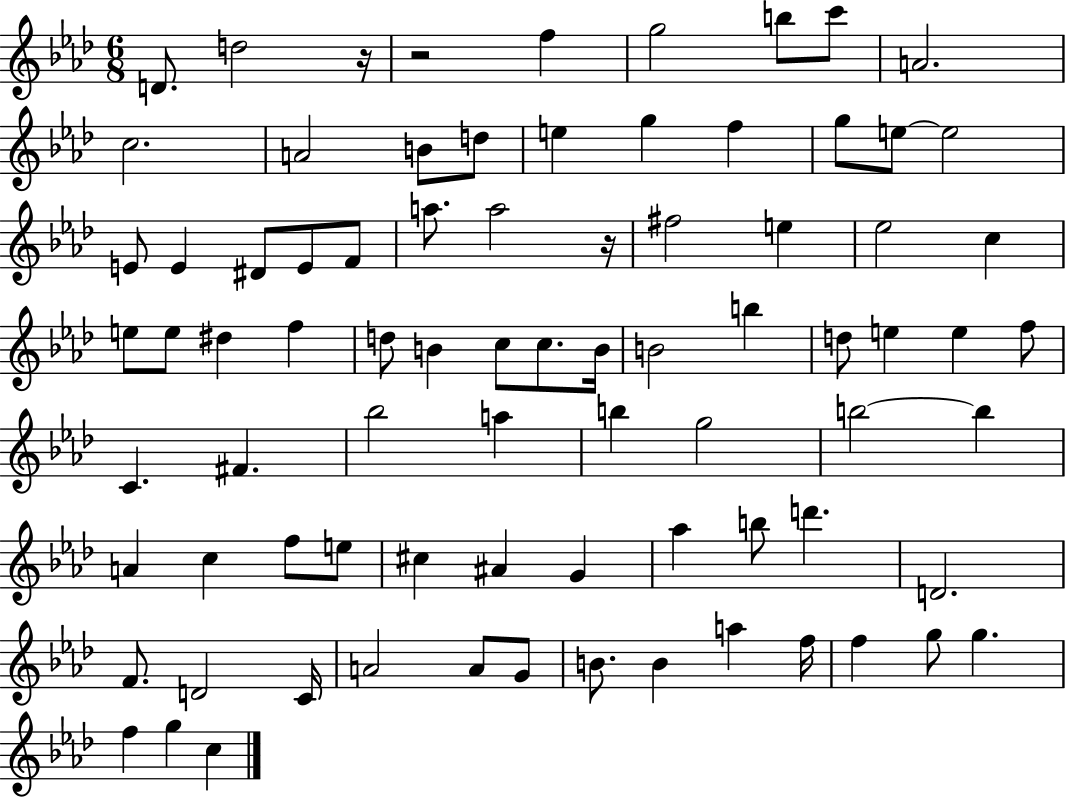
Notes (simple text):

D4/e. D5/h R/s R/h F5/q G5/h B5/e C6/e A4/h. C5/h. A4/h B4/e D5/e E5/q G5/q F5/q G5/e E5/e E5/h E4/e E4/q D#4/e E4/e F4/e A5/e. A5/h R/s F#5/h E5/q Eb5/h C5/q E5/e E5/e D#5/q F5/q D5/e B4/q C5/e C5/e. B4/s B4/h B5/q D5/e E5/q E5/q F5/e C4/q. F#4/q. Bb5/h A5/q B5/q G5/h B5/h B5/q A4/q C5/q F5/e E5/e C#5/q A#4/q G4/q Ab5/q B5/e D6/q. D4/h. F4/e. D4/h C4/s A4/h A4/e G4/e B4/e. B4/q A5/q F5/s F5/q G5/e G5/q. F5/q G5/q C5/q